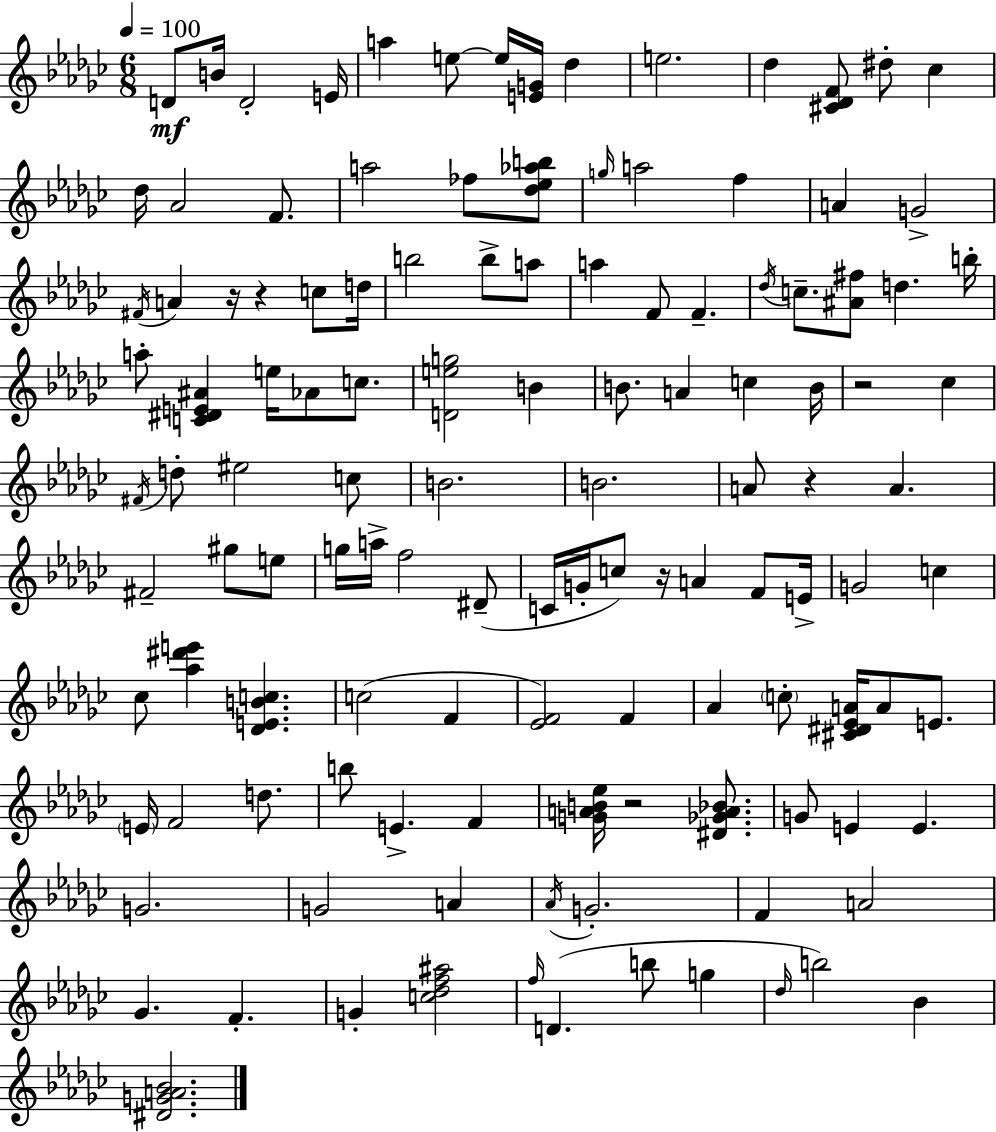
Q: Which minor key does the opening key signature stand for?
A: Eb minor